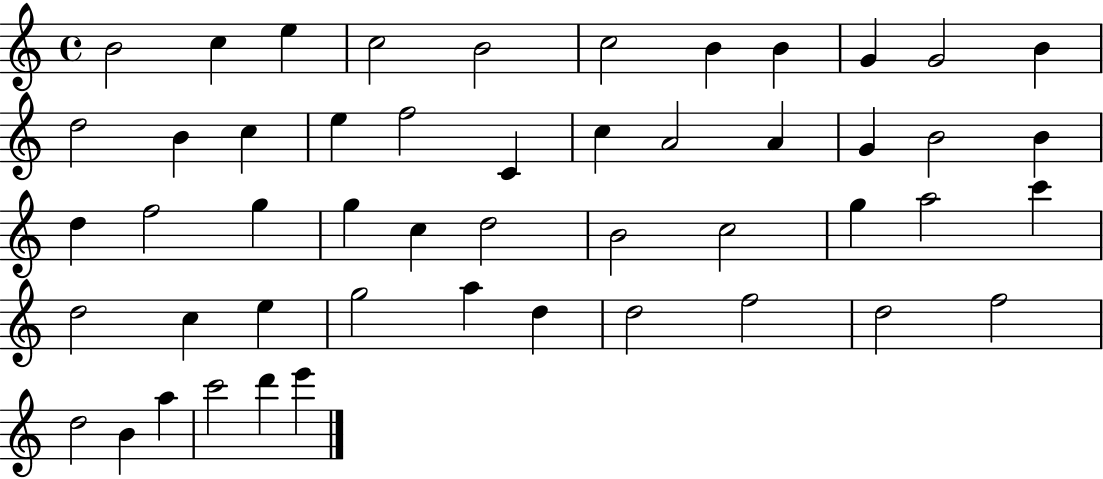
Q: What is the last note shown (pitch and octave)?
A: E6